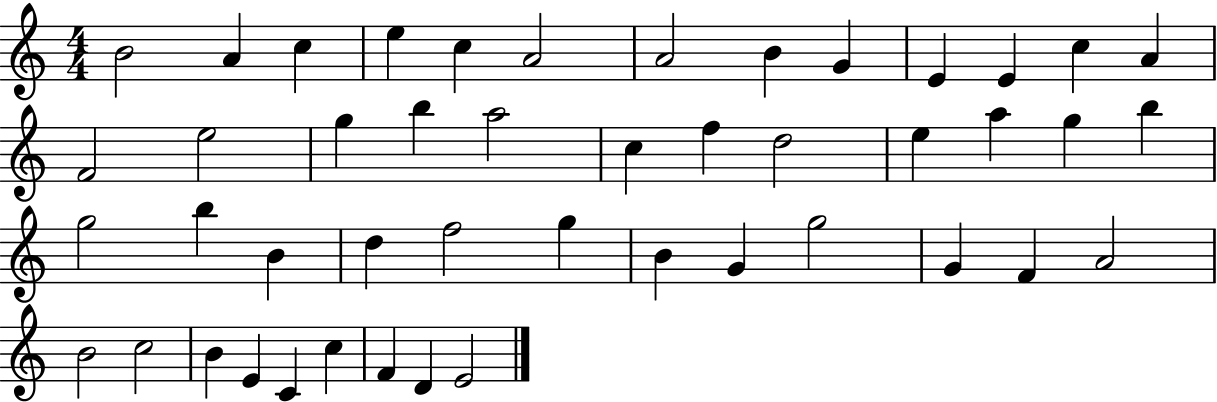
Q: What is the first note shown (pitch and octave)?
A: B4